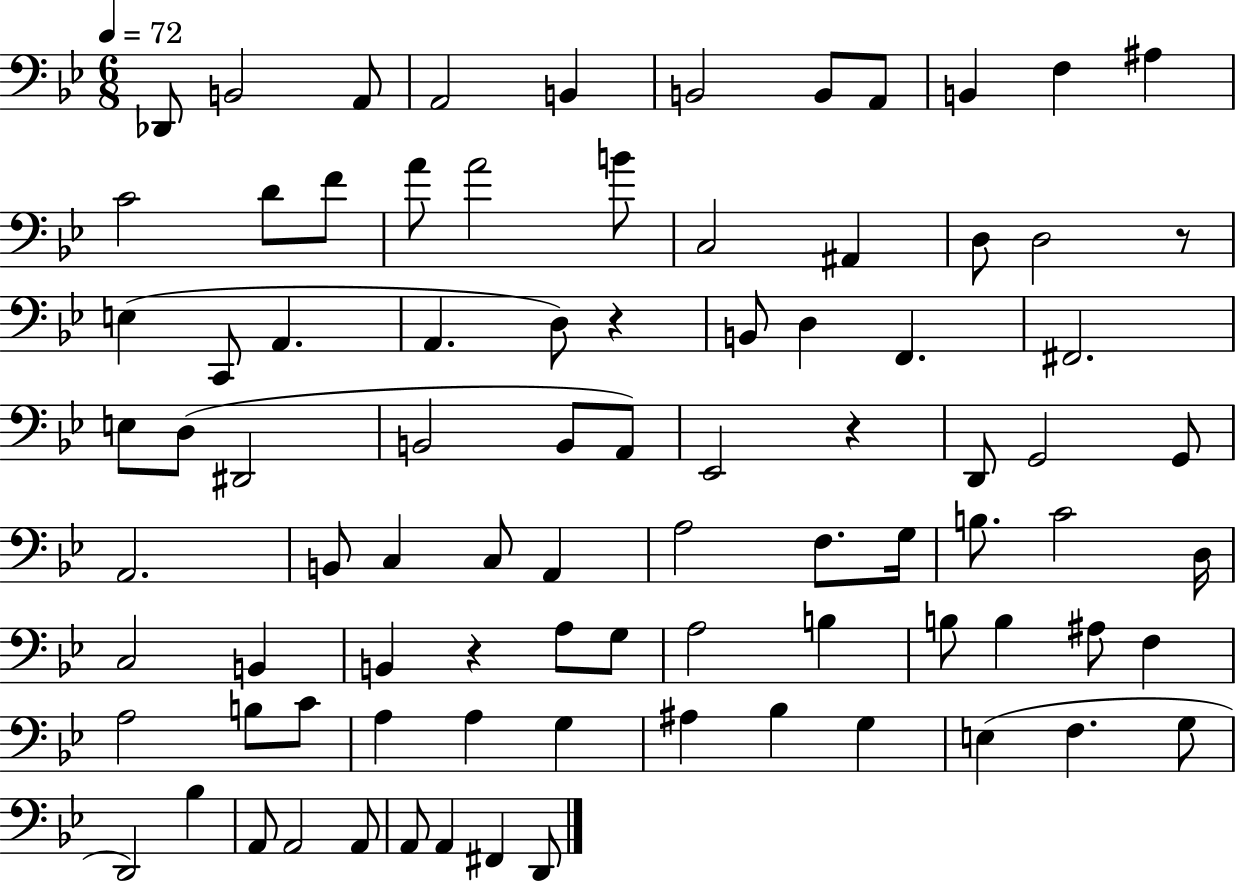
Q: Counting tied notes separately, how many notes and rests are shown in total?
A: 87